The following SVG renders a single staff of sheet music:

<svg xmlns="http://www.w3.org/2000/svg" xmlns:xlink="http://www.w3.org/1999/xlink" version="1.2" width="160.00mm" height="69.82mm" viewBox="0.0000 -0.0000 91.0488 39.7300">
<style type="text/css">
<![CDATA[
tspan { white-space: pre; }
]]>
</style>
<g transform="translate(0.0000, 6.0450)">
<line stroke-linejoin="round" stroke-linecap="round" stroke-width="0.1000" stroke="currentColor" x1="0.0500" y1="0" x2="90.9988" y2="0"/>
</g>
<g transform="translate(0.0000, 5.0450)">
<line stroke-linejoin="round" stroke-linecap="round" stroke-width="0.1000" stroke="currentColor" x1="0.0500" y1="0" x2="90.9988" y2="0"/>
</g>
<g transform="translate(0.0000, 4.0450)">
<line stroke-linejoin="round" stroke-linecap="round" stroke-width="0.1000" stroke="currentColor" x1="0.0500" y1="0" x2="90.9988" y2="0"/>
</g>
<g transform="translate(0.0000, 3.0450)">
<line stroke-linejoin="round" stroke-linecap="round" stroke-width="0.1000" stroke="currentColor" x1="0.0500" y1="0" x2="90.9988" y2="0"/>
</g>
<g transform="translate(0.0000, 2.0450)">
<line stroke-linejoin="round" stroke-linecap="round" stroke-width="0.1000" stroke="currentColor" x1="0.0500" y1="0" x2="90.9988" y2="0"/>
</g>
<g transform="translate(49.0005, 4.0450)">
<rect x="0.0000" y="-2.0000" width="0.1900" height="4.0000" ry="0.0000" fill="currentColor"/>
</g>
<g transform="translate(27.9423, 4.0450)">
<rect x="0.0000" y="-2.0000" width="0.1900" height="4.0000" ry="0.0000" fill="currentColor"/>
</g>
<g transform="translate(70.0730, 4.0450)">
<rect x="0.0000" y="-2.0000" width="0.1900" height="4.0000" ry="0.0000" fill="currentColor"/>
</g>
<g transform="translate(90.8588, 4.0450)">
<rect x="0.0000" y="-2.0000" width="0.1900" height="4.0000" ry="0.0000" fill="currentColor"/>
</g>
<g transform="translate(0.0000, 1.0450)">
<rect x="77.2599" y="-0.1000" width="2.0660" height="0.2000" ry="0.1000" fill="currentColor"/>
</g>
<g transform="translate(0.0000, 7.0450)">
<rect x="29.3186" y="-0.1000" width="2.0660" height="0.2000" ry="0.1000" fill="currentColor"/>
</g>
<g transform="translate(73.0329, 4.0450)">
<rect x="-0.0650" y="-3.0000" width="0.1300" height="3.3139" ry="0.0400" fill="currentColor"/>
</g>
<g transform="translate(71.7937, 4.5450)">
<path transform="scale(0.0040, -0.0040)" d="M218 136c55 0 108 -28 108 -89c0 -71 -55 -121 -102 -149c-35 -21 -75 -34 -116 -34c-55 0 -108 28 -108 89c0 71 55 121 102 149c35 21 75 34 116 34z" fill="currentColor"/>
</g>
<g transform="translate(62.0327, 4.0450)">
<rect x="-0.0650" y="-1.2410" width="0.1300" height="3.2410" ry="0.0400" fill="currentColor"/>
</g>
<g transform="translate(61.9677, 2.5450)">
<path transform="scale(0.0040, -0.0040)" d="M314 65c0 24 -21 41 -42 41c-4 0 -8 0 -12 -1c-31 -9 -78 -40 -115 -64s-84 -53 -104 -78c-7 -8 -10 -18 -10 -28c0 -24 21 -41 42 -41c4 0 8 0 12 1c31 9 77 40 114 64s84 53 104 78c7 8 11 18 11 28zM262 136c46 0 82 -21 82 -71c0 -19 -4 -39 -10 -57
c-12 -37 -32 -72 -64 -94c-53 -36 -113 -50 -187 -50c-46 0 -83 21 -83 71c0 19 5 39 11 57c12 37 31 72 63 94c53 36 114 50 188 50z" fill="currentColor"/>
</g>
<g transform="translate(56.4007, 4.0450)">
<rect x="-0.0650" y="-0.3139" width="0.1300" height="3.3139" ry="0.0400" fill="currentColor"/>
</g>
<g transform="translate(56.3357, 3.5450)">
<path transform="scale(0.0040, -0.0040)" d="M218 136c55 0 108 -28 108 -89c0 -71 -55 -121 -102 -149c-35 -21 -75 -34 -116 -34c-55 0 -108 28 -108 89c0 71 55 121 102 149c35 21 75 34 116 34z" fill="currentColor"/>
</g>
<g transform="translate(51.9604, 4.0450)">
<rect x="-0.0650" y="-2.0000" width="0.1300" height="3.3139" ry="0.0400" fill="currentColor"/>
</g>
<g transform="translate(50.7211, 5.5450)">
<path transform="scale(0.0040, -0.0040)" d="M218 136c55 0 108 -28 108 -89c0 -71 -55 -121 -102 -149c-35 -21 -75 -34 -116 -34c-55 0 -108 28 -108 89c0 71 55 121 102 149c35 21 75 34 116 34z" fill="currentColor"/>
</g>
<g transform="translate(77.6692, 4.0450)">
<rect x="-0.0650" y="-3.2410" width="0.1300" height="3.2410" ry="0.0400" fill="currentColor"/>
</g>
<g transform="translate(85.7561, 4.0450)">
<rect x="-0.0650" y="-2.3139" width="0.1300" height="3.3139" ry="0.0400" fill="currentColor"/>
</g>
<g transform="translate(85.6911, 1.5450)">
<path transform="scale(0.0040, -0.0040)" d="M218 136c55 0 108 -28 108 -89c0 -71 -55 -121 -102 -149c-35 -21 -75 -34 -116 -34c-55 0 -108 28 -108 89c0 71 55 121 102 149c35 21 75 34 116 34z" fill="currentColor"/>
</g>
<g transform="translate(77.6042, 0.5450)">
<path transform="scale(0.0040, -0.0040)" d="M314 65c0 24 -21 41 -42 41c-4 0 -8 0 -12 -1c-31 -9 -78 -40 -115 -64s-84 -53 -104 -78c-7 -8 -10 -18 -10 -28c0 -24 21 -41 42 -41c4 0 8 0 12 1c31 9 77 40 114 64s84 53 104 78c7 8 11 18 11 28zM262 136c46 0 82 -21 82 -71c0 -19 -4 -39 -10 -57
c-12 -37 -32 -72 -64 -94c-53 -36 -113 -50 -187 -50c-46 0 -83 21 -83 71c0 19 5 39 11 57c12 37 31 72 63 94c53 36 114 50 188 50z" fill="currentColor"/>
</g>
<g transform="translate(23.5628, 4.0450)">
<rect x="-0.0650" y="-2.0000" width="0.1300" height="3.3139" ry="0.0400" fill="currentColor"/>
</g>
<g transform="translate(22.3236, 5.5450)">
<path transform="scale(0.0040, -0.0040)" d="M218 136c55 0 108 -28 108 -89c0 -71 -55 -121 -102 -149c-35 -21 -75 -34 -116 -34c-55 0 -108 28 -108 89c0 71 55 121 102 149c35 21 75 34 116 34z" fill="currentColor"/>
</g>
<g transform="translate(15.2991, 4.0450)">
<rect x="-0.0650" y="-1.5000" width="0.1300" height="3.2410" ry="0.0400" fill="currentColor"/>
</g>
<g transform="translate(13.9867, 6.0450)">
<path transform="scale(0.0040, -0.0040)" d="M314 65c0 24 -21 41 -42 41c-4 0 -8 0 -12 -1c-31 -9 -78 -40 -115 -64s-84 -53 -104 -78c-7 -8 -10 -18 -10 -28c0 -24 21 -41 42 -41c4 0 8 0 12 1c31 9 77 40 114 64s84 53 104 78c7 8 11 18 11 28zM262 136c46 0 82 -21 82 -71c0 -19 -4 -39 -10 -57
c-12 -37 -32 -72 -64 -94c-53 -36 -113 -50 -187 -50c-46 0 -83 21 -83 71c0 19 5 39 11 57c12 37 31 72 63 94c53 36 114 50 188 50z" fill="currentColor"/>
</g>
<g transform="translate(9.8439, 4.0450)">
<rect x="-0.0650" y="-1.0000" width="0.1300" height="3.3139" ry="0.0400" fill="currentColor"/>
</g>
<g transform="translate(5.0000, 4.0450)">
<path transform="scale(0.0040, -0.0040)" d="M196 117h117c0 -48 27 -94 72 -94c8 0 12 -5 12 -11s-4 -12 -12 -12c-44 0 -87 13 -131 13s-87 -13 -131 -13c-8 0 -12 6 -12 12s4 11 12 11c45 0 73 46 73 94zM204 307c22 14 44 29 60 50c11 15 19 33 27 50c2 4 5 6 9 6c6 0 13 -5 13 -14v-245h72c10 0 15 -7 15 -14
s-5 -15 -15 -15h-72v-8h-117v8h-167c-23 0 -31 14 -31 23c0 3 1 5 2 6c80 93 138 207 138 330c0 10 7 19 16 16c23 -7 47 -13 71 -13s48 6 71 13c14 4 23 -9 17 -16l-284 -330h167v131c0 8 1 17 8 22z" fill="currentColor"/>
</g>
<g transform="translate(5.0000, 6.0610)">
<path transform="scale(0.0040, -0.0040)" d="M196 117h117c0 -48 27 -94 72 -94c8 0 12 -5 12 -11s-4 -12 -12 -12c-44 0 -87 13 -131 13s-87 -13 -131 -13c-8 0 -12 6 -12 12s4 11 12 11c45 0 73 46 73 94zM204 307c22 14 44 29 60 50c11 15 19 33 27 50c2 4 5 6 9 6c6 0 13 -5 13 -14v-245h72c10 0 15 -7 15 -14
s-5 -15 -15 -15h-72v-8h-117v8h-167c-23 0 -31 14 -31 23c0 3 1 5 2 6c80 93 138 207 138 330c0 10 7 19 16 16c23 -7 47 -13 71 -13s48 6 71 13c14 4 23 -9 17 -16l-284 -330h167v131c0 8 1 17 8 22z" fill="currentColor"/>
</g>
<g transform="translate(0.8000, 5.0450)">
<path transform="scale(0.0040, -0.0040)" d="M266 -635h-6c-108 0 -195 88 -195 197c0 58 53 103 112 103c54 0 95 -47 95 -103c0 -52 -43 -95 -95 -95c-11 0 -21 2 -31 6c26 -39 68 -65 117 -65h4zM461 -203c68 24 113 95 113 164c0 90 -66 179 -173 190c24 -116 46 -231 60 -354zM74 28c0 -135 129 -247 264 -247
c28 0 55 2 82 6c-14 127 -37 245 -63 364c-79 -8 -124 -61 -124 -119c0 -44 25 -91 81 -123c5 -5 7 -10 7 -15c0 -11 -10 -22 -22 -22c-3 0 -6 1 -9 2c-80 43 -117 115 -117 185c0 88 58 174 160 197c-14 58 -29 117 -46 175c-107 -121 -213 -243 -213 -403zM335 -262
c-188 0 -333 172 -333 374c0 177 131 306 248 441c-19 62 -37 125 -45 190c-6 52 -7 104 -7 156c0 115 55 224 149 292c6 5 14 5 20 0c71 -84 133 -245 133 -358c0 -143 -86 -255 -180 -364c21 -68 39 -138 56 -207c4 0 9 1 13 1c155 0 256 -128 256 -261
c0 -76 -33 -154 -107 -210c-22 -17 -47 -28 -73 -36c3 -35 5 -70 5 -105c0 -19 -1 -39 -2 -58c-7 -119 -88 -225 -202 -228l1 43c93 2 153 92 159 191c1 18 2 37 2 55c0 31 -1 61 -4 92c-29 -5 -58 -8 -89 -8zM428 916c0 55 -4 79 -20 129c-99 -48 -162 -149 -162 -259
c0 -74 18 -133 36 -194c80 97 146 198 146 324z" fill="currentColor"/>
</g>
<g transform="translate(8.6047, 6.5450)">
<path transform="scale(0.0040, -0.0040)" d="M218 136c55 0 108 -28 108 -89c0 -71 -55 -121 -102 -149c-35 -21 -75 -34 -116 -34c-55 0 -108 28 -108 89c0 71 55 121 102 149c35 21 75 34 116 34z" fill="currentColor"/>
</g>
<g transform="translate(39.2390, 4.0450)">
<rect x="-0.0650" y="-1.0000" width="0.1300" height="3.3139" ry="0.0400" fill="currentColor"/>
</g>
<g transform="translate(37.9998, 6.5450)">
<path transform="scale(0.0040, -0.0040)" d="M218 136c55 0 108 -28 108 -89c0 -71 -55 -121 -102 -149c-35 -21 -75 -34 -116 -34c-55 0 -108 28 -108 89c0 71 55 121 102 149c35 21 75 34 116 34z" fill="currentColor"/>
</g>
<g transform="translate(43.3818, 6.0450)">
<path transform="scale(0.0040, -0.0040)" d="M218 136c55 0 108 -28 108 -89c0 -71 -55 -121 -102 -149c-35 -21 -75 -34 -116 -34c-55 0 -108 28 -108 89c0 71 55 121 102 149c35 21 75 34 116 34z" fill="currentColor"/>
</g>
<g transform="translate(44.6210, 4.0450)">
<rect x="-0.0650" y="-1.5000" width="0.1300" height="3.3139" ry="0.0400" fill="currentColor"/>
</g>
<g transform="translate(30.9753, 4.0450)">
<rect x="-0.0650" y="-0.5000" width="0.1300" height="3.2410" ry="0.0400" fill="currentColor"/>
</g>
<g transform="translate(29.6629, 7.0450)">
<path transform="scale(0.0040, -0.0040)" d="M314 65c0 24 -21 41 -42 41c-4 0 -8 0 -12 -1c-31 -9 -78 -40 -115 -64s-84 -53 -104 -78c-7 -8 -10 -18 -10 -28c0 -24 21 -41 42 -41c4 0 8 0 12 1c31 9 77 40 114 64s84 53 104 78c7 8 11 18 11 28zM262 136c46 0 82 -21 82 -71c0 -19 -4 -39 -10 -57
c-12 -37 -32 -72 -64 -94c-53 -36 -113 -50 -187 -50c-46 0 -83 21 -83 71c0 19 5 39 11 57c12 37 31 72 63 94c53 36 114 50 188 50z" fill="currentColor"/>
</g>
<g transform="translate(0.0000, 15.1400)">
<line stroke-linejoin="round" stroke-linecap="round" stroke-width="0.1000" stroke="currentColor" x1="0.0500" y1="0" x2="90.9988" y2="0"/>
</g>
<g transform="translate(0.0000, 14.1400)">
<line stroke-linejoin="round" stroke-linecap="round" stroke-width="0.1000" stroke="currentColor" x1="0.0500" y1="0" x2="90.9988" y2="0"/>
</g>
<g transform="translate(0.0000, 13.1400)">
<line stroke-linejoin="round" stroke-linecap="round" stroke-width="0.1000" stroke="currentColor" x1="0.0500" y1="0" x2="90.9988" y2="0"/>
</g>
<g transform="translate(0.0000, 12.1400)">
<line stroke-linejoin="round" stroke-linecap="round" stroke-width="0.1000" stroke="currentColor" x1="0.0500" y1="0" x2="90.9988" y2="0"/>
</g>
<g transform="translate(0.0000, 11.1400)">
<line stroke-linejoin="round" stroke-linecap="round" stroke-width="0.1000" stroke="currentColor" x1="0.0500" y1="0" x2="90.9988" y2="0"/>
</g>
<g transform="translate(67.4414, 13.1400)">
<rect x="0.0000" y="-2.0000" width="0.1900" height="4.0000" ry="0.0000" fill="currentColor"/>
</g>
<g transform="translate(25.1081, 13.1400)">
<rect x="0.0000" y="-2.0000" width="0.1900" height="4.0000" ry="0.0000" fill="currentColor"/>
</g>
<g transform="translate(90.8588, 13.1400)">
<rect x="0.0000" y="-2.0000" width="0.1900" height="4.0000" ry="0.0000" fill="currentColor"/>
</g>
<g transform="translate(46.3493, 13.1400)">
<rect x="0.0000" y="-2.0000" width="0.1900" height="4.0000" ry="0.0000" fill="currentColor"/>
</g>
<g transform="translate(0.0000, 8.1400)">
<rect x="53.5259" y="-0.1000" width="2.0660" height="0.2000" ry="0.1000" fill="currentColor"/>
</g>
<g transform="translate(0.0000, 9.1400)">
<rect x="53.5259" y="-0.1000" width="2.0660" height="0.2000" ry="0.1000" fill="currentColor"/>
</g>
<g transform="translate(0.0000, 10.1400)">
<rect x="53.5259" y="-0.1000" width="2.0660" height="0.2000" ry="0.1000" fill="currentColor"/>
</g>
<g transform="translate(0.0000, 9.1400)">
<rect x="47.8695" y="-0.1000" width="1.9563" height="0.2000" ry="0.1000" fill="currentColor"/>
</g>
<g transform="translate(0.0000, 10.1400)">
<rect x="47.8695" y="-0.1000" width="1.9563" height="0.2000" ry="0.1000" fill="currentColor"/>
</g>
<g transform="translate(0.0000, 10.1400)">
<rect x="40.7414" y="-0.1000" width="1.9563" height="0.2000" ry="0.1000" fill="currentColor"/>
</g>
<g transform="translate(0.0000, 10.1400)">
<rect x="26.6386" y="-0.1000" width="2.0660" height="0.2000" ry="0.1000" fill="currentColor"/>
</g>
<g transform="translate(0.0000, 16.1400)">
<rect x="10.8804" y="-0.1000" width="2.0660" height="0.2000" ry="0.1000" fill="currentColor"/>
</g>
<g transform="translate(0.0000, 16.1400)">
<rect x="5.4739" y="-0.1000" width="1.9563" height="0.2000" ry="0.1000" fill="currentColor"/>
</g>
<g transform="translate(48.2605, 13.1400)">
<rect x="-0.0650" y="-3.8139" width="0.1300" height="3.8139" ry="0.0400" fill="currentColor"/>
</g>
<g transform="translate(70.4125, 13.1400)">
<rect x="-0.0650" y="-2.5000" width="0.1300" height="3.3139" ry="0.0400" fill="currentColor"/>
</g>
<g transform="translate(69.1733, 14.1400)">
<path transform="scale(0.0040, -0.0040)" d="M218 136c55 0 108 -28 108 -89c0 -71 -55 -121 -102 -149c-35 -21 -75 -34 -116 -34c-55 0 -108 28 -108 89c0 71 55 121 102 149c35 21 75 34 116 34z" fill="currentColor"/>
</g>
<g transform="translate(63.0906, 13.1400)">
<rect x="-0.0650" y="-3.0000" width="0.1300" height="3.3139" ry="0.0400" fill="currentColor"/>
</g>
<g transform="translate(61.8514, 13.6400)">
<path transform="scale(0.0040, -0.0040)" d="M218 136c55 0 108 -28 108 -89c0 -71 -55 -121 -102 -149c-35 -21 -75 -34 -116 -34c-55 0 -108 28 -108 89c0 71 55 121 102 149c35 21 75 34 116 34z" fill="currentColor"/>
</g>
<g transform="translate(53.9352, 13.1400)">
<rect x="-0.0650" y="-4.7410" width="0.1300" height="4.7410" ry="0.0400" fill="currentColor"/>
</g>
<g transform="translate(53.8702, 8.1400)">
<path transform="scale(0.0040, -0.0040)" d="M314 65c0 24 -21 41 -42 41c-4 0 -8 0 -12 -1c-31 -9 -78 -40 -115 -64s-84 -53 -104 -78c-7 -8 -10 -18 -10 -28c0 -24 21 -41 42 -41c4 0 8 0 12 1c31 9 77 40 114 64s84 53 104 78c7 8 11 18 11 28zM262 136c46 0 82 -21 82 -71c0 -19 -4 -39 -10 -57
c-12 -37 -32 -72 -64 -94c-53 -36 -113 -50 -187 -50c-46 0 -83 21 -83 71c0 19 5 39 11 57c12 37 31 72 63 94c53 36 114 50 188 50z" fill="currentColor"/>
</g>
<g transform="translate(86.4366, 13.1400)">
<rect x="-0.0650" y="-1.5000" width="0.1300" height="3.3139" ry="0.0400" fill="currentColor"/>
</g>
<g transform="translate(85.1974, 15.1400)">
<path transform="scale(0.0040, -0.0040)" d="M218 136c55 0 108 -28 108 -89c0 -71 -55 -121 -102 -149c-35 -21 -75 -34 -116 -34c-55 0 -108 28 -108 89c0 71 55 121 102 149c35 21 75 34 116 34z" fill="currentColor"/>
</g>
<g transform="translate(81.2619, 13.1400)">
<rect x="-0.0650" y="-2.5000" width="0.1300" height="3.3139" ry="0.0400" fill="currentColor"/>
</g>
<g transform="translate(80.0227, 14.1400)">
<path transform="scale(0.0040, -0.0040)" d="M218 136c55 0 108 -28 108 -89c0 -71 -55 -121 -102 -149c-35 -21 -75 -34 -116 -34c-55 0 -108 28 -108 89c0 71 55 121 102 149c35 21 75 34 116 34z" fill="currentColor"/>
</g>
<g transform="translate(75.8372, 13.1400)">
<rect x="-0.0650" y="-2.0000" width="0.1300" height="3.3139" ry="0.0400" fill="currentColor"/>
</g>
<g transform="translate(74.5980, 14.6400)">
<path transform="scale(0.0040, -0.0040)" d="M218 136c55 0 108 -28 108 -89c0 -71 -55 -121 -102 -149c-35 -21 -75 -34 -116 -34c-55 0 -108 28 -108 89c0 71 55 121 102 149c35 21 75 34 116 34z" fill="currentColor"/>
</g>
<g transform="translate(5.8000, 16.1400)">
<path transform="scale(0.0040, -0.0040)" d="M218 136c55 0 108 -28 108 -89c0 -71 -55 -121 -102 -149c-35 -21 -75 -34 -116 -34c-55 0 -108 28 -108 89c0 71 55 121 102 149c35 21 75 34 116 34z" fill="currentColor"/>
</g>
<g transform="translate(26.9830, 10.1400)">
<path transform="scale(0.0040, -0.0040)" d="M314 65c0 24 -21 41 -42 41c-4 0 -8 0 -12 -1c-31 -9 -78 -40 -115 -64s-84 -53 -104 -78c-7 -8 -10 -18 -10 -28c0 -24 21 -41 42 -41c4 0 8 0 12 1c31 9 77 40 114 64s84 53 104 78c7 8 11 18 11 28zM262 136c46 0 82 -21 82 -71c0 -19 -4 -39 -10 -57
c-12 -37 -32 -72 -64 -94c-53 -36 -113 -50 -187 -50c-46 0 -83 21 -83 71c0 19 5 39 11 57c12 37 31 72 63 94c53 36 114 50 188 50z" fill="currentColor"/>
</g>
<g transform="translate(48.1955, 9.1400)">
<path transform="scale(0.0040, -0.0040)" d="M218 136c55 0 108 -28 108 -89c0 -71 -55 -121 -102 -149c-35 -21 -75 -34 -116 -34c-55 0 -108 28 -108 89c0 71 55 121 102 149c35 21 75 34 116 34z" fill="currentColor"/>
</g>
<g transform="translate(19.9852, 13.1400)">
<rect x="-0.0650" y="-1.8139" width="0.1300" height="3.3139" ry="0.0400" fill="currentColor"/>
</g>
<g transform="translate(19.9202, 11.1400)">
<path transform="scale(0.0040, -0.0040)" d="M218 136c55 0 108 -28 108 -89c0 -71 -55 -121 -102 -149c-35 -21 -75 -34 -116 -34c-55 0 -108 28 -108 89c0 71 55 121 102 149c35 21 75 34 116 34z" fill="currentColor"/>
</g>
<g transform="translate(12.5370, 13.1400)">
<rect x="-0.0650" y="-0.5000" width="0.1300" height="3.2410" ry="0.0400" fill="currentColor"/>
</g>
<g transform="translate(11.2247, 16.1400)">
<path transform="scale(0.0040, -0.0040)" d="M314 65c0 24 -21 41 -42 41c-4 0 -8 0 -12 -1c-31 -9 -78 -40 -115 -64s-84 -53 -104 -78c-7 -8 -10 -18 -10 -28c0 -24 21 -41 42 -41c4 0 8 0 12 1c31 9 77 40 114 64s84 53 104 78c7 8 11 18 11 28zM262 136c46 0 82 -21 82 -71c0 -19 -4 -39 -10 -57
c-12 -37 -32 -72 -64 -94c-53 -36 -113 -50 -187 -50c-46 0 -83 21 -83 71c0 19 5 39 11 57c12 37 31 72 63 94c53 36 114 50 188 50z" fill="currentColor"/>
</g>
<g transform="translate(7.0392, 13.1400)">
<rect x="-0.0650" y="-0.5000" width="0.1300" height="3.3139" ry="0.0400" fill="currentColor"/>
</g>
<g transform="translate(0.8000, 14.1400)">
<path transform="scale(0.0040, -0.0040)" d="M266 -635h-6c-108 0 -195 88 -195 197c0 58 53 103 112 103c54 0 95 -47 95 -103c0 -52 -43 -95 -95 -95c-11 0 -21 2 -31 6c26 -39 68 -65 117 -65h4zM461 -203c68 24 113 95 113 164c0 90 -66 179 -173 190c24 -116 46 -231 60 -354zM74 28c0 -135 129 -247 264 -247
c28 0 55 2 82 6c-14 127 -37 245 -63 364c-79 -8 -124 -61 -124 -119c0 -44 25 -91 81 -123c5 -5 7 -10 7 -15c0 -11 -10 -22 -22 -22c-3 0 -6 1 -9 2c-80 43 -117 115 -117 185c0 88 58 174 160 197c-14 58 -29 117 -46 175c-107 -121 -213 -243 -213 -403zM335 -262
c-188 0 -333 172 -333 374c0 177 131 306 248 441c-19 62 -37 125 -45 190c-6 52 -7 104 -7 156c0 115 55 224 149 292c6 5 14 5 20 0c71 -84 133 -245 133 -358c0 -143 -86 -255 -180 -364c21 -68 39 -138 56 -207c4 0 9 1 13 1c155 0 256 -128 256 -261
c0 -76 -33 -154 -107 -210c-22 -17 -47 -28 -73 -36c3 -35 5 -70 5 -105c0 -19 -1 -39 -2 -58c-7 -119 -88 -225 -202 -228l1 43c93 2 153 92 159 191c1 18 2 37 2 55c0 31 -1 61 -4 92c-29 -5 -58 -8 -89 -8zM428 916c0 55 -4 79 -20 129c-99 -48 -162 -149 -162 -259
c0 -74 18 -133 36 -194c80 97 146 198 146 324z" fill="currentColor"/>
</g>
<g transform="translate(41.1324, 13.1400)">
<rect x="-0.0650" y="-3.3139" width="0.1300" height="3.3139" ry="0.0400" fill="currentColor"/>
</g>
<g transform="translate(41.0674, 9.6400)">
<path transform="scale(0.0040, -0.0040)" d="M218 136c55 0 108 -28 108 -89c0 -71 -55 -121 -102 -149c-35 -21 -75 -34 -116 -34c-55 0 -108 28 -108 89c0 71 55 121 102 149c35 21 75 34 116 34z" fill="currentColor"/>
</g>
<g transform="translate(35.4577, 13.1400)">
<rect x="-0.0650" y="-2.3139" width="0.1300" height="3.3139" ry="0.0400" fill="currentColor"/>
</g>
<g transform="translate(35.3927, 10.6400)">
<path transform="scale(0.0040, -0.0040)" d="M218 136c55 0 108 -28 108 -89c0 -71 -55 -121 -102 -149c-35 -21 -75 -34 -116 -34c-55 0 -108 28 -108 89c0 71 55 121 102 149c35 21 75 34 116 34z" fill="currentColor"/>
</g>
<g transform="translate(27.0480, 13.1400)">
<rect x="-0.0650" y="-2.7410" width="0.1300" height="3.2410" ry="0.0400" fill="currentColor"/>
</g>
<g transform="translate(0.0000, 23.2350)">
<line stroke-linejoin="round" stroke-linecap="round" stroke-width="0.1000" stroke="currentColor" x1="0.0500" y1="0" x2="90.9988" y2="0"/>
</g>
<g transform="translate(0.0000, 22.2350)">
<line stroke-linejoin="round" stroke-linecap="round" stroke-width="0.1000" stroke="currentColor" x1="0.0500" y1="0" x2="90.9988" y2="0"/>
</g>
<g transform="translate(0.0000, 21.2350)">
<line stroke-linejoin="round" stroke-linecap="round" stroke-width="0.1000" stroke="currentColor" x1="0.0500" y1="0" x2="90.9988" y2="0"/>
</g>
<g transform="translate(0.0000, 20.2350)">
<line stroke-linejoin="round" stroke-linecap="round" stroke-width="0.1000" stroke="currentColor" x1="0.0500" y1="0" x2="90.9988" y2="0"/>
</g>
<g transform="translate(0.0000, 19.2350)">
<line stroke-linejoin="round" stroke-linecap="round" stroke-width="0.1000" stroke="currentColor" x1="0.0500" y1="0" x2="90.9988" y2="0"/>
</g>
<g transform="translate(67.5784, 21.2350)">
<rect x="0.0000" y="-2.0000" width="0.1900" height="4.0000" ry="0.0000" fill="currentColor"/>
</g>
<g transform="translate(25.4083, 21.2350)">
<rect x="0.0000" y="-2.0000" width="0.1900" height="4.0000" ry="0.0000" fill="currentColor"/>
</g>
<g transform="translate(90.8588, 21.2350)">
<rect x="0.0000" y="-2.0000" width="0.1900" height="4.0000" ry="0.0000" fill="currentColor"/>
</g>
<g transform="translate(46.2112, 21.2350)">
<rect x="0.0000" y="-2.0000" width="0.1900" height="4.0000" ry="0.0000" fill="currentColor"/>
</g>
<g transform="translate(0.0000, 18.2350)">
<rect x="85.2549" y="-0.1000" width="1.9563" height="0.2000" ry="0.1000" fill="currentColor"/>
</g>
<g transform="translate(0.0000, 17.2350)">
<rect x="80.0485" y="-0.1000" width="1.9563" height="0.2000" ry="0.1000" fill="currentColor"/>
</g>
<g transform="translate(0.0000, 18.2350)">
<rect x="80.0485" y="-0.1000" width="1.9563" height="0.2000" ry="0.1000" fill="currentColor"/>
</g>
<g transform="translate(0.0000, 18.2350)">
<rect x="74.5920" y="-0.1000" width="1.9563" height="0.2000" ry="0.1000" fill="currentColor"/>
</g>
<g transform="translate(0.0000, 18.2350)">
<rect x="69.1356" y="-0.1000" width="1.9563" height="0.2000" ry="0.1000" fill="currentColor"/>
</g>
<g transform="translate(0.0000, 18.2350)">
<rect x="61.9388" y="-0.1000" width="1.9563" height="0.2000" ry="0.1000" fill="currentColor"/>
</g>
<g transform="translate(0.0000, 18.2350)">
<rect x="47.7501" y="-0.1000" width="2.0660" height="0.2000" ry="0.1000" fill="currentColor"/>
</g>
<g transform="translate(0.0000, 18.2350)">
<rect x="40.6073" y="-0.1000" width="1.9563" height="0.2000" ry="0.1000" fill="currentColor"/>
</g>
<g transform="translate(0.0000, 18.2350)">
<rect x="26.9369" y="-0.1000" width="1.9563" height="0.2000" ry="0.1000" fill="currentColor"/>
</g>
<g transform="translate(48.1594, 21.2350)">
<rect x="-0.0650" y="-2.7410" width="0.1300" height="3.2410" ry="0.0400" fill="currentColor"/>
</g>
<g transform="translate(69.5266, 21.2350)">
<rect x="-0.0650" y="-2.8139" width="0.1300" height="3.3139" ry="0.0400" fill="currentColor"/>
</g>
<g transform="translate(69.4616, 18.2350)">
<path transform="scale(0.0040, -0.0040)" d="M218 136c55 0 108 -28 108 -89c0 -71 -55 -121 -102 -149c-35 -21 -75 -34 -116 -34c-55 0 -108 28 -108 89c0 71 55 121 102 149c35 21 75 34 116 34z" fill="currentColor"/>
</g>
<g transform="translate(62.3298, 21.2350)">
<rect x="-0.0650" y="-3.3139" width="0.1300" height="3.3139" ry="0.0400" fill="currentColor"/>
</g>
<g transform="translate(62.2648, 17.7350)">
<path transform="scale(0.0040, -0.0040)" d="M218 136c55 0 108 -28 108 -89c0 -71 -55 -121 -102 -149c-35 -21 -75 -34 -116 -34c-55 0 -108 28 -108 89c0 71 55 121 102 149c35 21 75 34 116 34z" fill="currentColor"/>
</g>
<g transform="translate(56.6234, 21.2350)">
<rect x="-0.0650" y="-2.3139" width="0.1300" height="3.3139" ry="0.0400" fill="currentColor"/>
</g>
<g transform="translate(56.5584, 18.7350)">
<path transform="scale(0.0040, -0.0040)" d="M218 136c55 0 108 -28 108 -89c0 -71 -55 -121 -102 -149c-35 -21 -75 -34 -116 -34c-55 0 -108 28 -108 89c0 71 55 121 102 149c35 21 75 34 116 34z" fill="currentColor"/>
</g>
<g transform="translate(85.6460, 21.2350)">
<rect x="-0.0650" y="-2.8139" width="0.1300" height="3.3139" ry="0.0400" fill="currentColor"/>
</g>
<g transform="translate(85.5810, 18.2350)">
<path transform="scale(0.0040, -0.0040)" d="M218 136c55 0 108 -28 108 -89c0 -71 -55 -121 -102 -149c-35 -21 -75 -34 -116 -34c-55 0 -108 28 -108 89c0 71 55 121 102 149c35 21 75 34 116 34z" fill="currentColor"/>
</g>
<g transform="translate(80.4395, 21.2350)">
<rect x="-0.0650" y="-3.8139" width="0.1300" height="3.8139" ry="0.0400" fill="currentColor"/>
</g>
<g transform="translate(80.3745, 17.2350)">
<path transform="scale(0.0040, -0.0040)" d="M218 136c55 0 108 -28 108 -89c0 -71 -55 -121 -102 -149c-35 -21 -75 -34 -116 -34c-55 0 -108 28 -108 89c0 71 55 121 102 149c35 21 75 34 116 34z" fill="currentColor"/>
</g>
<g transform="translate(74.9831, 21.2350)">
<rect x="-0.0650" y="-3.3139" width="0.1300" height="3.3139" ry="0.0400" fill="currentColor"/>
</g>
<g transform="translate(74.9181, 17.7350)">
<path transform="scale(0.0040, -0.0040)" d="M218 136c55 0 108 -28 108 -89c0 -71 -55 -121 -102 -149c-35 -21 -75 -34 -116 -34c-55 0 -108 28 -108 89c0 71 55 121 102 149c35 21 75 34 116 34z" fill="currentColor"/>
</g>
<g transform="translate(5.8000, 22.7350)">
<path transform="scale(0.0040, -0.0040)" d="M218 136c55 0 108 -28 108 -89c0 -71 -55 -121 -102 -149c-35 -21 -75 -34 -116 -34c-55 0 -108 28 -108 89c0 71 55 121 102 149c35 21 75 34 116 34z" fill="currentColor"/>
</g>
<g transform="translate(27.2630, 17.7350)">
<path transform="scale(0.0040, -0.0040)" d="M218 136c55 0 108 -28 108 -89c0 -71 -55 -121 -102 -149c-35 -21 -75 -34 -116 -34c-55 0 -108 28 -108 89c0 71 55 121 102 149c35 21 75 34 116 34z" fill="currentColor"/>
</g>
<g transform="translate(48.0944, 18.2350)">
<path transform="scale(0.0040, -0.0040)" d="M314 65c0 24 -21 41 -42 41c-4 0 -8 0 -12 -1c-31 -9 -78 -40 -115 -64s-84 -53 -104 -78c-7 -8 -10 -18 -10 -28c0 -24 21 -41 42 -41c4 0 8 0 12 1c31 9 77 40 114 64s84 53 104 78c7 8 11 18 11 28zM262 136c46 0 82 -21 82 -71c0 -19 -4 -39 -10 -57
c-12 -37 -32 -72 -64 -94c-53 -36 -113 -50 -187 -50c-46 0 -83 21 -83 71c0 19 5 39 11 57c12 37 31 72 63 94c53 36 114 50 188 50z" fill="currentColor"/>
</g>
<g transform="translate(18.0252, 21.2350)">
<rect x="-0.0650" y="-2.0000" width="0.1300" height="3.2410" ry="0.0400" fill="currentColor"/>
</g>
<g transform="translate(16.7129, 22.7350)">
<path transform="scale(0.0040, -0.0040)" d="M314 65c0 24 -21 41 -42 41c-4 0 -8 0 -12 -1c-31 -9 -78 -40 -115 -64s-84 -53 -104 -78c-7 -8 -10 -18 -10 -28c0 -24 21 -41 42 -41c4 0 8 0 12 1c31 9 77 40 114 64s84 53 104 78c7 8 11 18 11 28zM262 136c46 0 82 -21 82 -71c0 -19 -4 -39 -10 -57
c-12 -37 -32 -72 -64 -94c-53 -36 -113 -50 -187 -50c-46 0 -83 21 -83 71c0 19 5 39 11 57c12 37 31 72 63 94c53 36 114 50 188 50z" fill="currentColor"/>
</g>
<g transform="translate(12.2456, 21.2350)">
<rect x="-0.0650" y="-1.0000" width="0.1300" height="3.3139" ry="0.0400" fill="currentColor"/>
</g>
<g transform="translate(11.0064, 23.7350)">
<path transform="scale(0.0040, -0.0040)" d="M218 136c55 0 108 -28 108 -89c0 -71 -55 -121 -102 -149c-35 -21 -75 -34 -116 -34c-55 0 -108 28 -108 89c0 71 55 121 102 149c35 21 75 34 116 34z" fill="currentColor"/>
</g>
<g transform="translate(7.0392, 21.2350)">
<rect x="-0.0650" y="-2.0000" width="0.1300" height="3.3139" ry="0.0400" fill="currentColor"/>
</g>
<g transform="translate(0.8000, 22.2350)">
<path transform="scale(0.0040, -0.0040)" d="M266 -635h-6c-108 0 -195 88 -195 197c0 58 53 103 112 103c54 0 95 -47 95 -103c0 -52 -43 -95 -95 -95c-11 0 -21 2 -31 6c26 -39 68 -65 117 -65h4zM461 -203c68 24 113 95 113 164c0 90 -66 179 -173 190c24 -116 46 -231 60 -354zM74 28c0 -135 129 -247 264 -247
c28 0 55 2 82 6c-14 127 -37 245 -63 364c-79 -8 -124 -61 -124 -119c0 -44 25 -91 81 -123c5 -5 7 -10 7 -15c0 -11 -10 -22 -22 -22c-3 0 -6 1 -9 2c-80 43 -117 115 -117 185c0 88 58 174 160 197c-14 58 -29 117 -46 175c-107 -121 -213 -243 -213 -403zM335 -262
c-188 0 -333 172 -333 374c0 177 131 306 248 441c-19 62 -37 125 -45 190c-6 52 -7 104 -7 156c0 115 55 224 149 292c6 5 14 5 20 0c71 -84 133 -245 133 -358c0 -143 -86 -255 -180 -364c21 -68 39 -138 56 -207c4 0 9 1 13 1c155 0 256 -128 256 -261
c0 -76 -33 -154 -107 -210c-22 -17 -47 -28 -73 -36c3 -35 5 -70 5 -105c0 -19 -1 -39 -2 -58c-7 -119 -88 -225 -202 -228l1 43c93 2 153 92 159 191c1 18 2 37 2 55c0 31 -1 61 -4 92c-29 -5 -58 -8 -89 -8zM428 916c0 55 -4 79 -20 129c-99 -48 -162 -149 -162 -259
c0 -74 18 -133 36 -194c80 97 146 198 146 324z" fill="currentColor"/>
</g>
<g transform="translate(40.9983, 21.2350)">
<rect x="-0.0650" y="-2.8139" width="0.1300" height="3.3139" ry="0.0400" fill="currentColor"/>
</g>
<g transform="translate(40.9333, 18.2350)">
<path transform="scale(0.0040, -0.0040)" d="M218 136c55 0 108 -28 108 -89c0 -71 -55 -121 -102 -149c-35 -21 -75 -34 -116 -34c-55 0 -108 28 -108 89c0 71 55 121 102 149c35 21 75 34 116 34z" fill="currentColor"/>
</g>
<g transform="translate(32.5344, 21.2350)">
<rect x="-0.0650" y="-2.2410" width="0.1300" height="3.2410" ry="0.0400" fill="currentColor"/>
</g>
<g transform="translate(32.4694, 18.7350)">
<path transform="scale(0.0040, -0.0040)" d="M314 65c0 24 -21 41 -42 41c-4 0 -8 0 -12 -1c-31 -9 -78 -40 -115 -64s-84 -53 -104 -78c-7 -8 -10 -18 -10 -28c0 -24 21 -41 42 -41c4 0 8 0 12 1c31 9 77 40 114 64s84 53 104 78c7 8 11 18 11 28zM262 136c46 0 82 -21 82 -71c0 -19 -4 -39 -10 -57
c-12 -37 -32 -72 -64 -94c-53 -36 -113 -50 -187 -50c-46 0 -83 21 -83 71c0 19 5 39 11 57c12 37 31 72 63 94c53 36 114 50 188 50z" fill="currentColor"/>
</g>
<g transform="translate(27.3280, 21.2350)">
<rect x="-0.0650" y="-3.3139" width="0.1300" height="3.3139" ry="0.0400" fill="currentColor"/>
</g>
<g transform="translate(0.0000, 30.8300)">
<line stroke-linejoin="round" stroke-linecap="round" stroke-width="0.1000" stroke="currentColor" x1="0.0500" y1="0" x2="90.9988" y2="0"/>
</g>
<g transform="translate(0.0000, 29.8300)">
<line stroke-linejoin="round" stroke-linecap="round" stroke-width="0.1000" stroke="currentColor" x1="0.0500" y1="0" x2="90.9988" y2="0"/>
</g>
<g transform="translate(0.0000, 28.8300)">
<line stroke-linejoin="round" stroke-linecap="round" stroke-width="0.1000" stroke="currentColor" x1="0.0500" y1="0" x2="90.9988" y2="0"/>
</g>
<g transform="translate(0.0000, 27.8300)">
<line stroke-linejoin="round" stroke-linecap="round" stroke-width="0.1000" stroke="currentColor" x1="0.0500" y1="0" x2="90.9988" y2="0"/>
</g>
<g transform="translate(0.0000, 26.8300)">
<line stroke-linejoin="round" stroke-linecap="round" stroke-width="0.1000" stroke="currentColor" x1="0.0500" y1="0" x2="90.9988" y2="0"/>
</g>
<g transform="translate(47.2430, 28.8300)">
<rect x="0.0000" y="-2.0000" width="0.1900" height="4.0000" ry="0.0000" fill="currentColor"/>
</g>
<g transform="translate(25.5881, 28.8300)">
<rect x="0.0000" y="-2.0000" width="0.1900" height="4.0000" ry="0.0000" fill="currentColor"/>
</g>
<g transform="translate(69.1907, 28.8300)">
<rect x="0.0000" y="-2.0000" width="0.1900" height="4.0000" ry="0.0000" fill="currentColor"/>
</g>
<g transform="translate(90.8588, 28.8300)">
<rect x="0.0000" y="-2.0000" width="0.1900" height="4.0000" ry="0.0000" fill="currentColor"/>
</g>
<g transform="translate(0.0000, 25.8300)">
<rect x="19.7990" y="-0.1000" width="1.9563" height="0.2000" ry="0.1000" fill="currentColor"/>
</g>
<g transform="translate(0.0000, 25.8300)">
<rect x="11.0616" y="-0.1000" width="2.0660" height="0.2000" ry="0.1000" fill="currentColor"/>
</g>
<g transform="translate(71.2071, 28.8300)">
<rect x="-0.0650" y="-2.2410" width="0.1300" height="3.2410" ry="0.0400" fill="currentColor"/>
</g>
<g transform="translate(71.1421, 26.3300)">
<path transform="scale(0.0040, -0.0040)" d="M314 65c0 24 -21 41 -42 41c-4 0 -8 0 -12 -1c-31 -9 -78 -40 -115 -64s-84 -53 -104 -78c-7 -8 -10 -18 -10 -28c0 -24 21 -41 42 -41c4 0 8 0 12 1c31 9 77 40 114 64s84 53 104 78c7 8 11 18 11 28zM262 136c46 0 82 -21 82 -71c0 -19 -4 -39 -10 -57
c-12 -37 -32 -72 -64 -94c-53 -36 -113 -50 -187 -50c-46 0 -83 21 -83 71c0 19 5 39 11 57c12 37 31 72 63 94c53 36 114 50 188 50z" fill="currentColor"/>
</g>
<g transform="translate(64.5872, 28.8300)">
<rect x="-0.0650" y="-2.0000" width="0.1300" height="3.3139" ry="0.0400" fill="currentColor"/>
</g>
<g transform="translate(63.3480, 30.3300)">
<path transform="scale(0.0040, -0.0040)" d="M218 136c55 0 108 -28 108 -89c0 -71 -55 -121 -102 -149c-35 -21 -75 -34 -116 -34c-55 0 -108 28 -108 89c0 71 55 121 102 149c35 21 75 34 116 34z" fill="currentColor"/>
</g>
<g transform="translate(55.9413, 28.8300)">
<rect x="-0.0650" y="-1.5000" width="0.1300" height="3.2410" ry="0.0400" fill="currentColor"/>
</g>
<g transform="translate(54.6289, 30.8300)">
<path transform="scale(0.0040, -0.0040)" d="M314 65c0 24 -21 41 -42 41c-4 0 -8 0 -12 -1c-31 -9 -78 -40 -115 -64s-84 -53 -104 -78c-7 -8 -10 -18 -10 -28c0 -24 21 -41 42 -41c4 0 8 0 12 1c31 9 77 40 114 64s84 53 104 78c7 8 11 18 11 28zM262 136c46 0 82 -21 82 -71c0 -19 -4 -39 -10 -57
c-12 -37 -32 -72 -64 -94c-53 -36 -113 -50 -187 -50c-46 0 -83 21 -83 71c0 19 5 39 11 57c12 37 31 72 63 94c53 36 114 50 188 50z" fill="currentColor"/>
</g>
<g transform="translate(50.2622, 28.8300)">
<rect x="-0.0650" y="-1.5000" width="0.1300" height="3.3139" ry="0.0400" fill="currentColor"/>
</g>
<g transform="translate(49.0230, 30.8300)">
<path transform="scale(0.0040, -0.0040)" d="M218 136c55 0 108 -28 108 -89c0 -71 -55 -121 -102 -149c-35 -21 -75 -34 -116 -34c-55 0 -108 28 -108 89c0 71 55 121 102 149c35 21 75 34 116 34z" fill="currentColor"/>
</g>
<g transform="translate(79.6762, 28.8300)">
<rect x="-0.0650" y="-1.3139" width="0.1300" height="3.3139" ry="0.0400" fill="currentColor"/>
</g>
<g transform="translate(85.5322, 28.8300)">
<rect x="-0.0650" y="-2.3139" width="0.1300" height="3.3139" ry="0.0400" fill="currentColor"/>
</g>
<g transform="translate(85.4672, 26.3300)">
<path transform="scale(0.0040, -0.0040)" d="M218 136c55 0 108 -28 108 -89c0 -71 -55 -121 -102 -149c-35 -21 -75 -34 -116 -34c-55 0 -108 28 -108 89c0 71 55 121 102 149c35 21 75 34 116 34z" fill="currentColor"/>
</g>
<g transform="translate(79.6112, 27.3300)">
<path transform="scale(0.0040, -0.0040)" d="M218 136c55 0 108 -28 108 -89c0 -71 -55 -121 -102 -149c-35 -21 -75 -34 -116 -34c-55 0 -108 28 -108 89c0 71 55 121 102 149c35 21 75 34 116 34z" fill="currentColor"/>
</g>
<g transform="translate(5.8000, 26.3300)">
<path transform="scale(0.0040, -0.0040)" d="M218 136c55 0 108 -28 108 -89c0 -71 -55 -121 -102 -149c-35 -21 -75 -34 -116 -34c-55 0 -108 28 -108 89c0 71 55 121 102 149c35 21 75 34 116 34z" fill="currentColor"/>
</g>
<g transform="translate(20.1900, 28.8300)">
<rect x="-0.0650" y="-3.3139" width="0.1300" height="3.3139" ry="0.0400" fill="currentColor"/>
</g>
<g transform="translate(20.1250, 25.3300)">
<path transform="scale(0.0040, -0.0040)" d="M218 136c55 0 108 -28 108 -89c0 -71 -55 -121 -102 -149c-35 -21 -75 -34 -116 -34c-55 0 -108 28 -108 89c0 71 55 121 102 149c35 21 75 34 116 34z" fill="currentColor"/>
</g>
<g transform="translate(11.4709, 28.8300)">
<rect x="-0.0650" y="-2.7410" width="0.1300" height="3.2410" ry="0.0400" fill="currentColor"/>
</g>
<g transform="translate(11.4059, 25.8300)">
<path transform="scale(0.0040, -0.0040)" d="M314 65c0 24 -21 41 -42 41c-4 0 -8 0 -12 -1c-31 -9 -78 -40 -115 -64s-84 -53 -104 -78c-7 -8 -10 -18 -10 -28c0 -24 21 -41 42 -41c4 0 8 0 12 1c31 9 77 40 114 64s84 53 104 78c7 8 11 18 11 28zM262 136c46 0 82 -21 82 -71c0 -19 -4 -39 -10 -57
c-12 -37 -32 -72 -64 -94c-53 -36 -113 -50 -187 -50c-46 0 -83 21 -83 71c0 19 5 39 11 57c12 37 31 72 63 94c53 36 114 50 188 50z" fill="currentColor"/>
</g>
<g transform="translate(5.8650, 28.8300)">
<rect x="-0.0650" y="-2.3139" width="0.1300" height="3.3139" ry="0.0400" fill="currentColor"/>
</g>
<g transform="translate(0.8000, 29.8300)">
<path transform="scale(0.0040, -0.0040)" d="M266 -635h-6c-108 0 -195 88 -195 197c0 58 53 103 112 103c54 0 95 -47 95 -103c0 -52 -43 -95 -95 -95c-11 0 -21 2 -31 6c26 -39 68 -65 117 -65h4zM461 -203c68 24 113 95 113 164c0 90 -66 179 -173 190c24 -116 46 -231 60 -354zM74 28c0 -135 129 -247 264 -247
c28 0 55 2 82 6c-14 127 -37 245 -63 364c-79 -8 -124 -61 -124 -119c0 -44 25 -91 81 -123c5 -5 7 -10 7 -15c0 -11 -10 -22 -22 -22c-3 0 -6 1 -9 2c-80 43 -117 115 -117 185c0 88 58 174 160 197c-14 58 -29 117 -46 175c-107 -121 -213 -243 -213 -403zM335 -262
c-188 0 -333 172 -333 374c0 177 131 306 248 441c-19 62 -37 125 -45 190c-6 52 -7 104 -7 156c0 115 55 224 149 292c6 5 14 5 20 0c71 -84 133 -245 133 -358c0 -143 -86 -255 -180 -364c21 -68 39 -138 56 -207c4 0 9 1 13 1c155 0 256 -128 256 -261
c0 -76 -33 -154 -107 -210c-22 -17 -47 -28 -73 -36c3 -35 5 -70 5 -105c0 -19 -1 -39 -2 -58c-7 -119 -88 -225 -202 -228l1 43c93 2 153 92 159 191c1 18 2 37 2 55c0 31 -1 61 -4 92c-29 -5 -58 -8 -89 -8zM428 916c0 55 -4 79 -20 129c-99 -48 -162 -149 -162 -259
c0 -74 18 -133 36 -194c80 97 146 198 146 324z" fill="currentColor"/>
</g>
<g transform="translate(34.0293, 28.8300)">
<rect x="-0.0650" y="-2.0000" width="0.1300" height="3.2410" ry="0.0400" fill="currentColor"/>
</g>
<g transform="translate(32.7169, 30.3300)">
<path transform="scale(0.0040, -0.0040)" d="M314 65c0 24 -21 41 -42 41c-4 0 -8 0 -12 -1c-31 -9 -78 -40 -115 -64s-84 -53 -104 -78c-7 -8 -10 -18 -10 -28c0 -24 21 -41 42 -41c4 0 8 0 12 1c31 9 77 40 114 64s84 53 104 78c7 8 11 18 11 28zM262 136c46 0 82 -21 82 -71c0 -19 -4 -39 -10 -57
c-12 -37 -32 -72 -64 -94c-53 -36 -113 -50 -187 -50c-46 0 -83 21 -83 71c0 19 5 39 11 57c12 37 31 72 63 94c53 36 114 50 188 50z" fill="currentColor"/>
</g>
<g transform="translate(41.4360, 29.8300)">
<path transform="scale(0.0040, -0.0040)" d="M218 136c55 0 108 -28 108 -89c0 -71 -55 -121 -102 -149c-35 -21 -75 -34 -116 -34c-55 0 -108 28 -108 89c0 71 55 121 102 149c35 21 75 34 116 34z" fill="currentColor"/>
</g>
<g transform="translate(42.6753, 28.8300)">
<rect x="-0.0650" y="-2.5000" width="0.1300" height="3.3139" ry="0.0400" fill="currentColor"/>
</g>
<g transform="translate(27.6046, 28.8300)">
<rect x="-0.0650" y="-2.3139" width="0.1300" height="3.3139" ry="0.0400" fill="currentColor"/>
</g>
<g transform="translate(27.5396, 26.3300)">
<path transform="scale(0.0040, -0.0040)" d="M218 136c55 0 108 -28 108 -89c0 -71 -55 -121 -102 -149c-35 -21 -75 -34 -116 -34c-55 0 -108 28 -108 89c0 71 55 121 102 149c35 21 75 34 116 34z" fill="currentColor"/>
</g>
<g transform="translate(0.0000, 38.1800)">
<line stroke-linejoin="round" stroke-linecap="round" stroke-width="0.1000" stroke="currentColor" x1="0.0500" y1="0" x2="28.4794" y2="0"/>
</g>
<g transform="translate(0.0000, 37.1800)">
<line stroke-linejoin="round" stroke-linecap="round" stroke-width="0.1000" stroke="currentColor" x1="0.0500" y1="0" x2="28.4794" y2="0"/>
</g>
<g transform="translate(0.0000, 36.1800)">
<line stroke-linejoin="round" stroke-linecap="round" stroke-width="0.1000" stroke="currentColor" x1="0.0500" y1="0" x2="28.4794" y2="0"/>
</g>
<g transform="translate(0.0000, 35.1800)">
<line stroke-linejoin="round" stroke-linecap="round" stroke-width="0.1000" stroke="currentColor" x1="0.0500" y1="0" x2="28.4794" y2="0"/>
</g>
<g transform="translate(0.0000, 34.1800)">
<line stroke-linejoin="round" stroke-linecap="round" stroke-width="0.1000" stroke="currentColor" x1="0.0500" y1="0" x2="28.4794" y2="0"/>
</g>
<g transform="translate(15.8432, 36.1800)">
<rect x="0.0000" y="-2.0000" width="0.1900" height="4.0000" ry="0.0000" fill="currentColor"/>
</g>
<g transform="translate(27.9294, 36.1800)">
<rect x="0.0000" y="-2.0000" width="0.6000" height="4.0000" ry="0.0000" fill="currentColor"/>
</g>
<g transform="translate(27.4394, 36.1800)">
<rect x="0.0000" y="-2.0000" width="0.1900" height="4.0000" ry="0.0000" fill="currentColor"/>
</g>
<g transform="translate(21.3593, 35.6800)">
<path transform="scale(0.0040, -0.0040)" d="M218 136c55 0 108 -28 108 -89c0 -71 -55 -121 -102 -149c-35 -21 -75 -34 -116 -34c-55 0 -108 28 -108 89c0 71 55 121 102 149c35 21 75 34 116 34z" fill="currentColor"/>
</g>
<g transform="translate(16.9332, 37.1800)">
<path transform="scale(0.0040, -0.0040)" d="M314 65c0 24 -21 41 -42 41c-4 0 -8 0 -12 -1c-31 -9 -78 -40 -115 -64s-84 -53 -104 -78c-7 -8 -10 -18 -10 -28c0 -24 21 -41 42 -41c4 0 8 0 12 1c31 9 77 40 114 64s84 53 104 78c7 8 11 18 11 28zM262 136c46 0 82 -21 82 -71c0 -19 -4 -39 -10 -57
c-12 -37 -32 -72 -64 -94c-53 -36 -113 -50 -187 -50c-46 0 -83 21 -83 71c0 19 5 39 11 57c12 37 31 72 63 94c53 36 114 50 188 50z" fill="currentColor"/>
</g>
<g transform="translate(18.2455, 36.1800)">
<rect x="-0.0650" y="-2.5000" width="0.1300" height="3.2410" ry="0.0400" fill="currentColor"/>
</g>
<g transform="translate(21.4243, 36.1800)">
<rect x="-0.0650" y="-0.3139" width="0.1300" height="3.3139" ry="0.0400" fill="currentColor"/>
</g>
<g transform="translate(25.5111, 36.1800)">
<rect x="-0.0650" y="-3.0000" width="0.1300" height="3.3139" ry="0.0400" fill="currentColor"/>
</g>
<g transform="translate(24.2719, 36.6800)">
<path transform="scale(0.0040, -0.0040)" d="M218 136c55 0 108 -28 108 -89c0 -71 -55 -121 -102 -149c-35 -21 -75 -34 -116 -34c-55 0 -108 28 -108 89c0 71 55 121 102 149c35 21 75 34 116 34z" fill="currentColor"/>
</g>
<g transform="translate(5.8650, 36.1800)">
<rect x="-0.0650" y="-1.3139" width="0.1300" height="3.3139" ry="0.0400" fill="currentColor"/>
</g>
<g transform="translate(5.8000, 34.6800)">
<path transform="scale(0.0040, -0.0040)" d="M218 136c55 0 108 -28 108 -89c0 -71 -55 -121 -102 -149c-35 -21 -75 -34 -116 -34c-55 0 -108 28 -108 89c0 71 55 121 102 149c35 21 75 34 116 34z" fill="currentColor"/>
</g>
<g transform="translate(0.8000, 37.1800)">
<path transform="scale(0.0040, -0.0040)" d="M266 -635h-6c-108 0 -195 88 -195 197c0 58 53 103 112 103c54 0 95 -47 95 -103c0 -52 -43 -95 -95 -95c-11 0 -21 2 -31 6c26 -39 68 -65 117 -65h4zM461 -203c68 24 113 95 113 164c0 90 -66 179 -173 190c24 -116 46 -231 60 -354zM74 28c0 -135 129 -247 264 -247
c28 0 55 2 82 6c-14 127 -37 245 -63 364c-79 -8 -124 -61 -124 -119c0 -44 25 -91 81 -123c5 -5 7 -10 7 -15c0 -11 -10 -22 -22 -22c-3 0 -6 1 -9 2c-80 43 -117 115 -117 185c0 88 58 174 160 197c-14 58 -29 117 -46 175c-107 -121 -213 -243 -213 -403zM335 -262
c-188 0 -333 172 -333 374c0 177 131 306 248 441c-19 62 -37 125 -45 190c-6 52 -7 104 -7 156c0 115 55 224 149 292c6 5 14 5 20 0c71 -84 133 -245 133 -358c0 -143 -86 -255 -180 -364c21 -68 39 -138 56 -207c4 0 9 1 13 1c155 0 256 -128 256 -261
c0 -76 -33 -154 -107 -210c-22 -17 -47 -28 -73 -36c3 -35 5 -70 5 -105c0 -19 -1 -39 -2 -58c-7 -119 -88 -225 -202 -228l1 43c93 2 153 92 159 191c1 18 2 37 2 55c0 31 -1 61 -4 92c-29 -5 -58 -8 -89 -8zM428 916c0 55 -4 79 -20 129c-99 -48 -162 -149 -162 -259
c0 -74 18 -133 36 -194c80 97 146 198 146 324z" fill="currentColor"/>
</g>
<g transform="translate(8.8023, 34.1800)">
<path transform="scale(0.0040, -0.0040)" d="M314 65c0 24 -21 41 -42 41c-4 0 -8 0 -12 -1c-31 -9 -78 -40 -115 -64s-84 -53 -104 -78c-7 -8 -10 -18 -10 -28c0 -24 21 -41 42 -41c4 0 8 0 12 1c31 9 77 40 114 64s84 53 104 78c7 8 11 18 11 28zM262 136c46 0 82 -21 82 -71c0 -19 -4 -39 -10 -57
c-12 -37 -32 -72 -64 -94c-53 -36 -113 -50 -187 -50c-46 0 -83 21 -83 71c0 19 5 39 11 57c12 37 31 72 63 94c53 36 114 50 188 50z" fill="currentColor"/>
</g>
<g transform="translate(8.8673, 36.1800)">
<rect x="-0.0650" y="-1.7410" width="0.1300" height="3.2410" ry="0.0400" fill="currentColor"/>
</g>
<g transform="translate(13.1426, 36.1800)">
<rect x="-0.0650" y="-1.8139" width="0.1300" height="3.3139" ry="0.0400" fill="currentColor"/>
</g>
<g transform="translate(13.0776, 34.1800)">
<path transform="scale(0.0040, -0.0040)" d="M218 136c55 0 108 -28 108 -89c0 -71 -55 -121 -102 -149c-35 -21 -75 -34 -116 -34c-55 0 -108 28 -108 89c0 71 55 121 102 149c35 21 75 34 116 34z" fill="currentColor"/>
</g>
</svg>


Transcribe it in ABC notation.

X:1
T:
M:4/4
L:1/8
K:C
D2 E4 F2 | C4 D2 E2 | F2 c2 e4 | A2 b4 g2 |
C2 C4 f2 | a4 g2 b2 | c'2 e'4 A2 | G2 F2 G2 E2 |
F2 D2 F4 | b2 g4 a2 | a4 g2 b2 | a2 b2 c'2 a2 |
g2 a4 b2 | g2 F4 G2 | E2 E4 F2 | g4 e2 g2 |
e2 f4 f2 | G4 c2 A2 |]